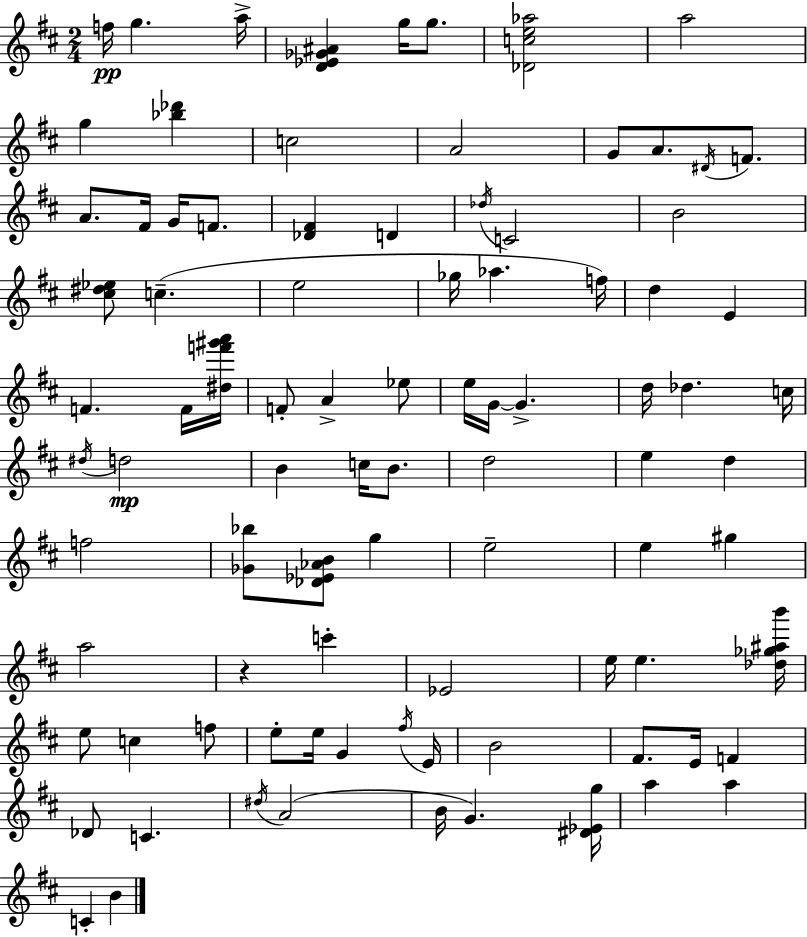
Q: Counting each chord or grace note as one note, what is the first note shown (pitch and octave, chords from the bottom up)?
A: F5